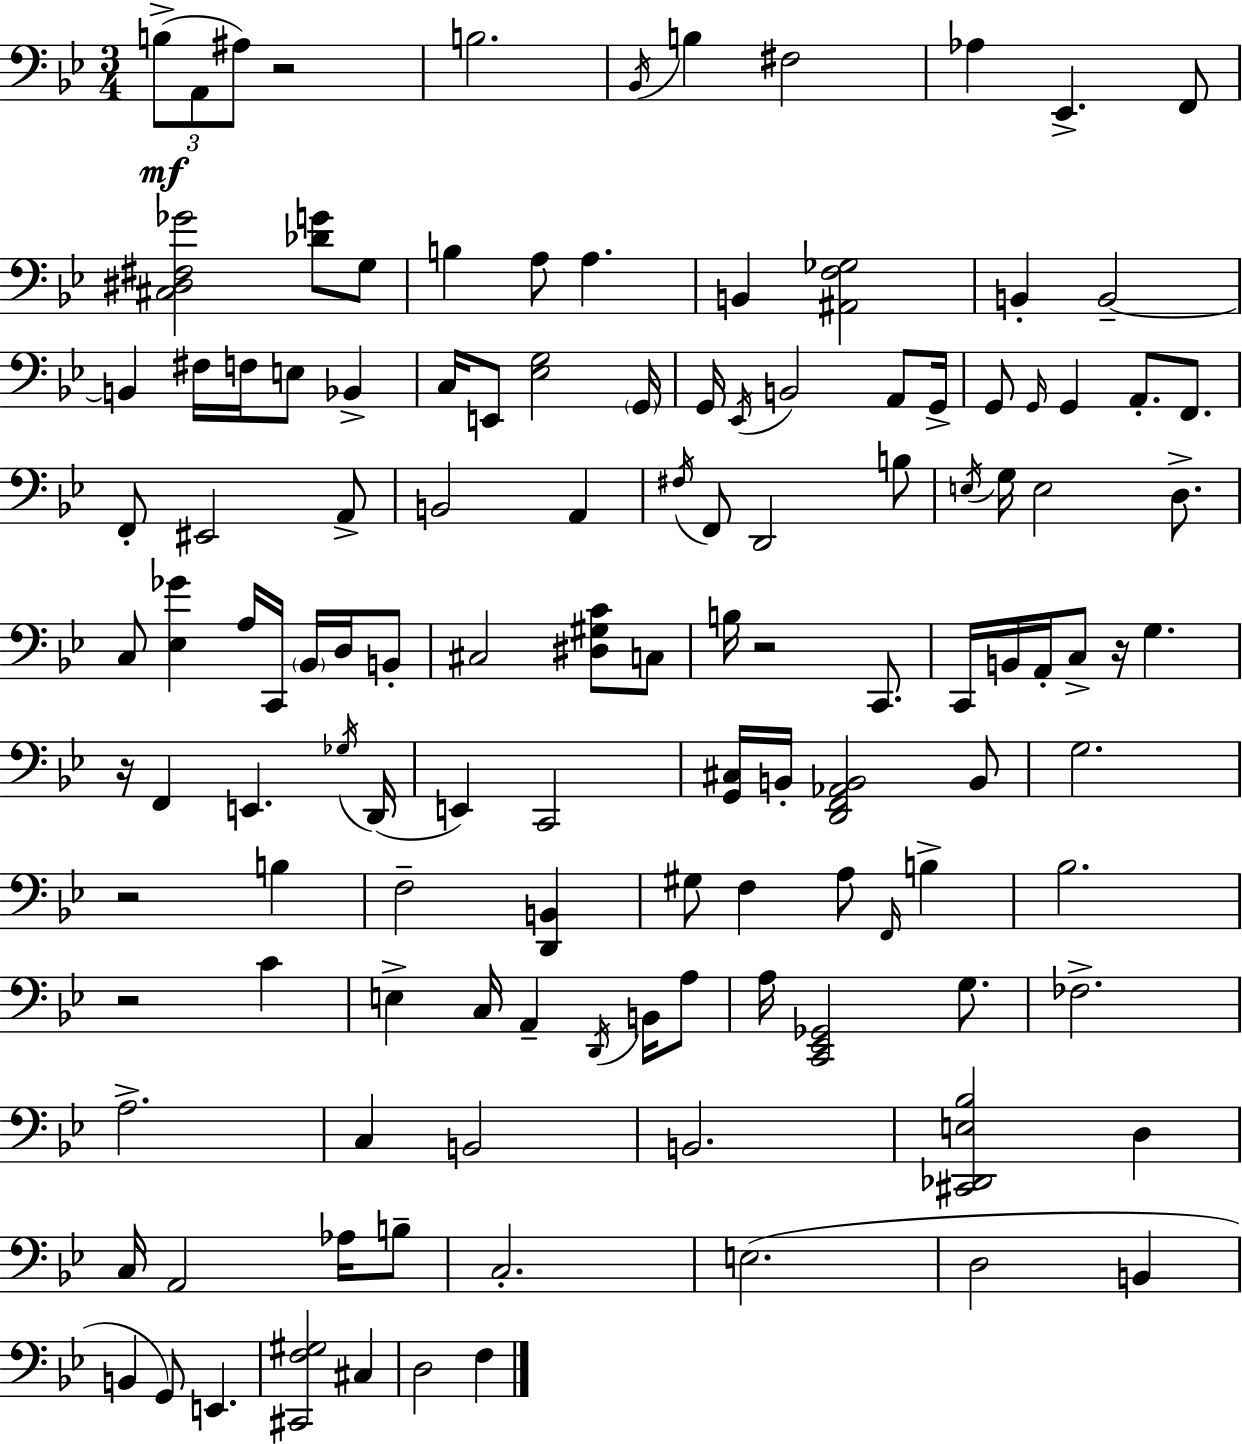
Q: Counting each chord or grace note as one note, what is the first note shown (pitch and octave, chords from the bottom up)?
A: B3